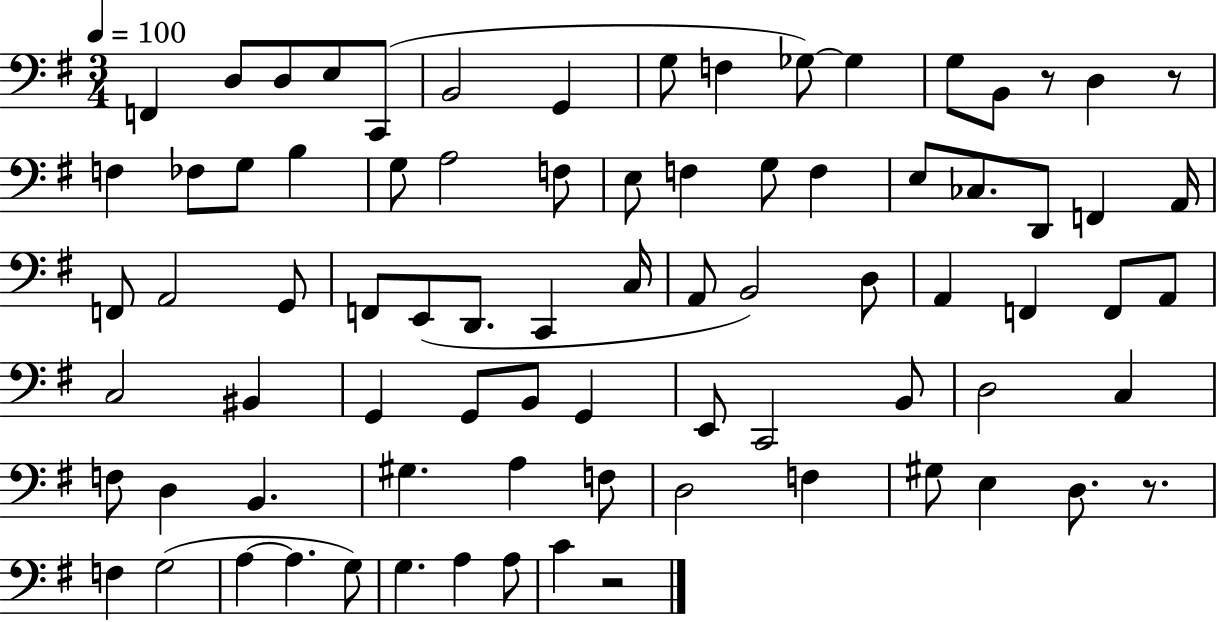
{
  \clef bass
  \numericTimeSignature
  \time 3/4
  \key g \major
  \tempo 4 = 100
  f,4 d8 d8 e8 c,8( | b,2 g,4 | g8 f4 ges8~) ges4 | g8 b,8 r8 d4 r8 | \break f4 fes8 g8 b4 | g8 a2 f8 | e8 f4 g8 f4 | e8 ces8. d,8 f,4 a,16 | \break f,8 a,2 g,8 | f,8 e,8( d,8. c,4 c16 | a,8 b,2) d8 | a,4 f,4 f,8 a,8 | \break c2 bis,4 | g,4 g,8 b,8 g,4 | e,8 c,2 b,8 | d2 c4 | \break f8 d4 b,4. | gis4. a4 f8 | d2 f4 | gis8 e4 d8. r8. | \break f4 g2( | a4~ a4. g8) | g4. a4 a8 | c'4 r2 | \break \bar "|."
}